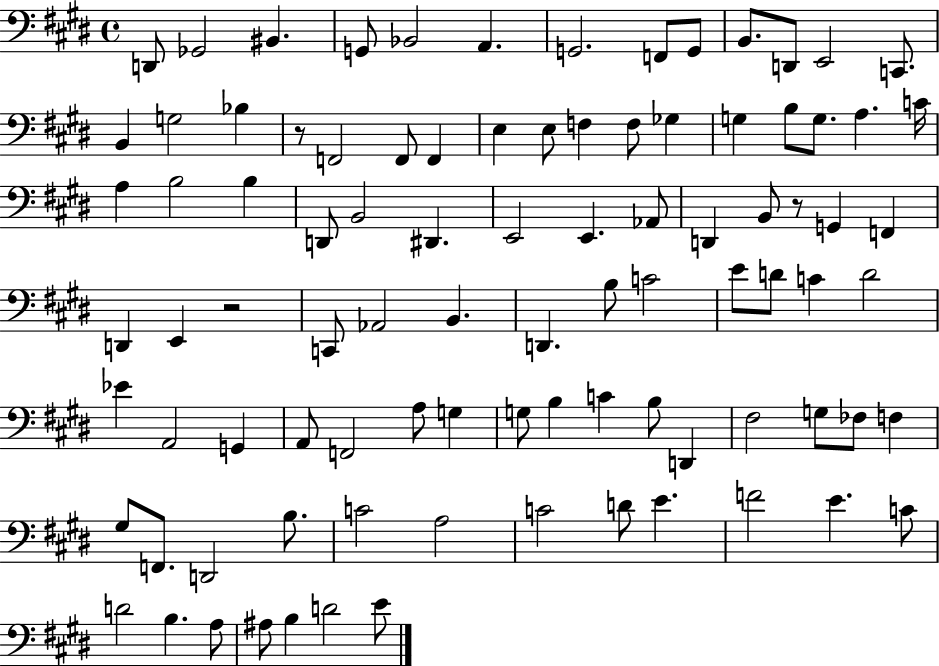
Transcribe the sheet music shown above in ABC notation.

X:1
T:
M:C
L:1/8
K:E clef=bass
=D,, _G,,4 ^B,,3 | =G,, _B,,4 A,,3 | =G,,6 =F,, =G,, | B,,3/2 =D,, E,,4 =C,,3/2 |
B,,2 =G,4 _B,2 | z =F,,4 =F,, =F,,2 | E,2 E, =F,2 =F, _G,2 | =G,2 B, =G,3/2 A,3 =C/2 |
A,2 B,4 B,2 | =D,, B,,4 ^D,,3 | E,,4 E,,3 _A,, | =D,,2 B,, z =G,,2 =F,,2 |
=D,,2 E,,2 z4 | =C,, _A,,4 B,,3 | =D,,3 B, =C4 | E =D =C2 =D4 |
_E2 A,,4 =G,,2 | A,, =F,,4 A, =G,2 | =G, B,2 =C2 B, =D,,2 | F,4 =G, _F, =F,2 |
G, =F,,3/2 =D,,4 B,3/2 | =C4 A,4 | =C4 =D E3 | =F4 E3 =C |
=D4 B,3 A, | ^A, B,2 =D4 E |]